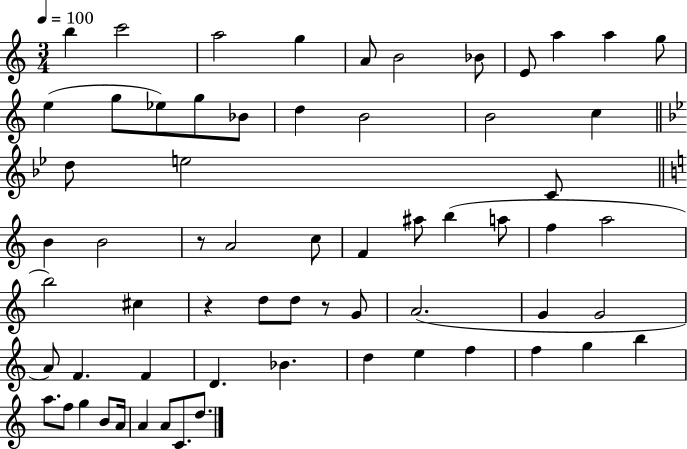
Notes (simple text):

B5/q C6/h A5/h G5/q A4/e B4/h Bb4/e E4/e A5/q A5/q G5/e E5/q G5/e Eb5/e G5/e Bb4/e D5/q B4/h B4/h C5/q D5/e E5/h C4/e B4/q B4/h R/e A4/h C5/e F4/q A#5/e B5/q A5/e F5/q A5/h B5/h C#5/q R/q D5/e D5/e R/e G4/e A4/h. G4/q G4/h A4/e F4/q. F4/q D4/q. Bb4/q. D5/q E5/q F5/q F5/q G5/q B5/q A5/e. F5/e G5/q B4/e A4/s A4/q A4/e C4/e. D5/e.